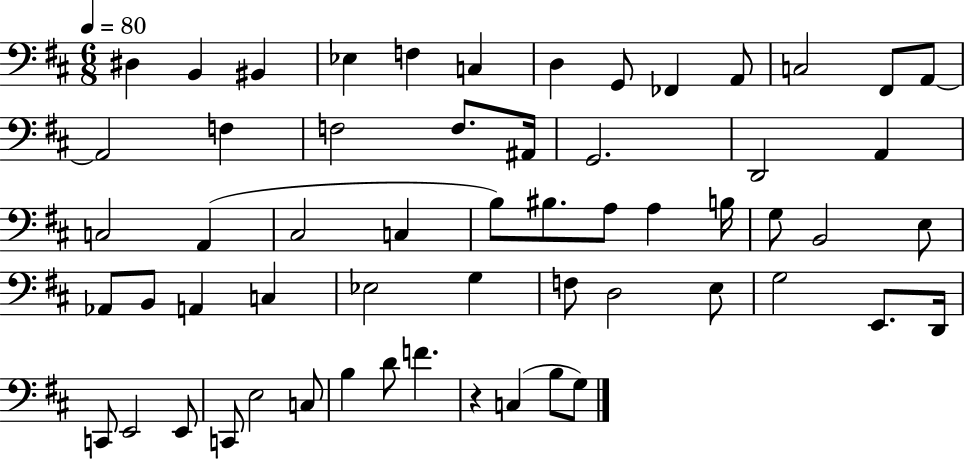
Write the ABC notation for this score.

X:1
T:
M:6/8
L:1/8
Q:1/4=80
K:D clef=bass
^D,2 B,,2 ^B,,2 | _E,2 =F,2 =C,2 | D,2 G,, _F,,2 A,, | =C,4 F,, A,,- |
A,,4 =F,2 | =F,4 =F,3/2 ^A,,/2 | G,,6 | D,,4 A,,2 |
=C,4 (A,,2 | C,4 =C,2 | B,) ^B,3/2 A, A,2 =B,/2 | G, B,,4 E, |
_A,, B,, =A,,2 =C,2 | _E,4 G,2 | =F, D,4 E, | G,4 E,,3/2 D,,/2 |
=C,, E,,4 E,, | =C,, E,4 =C, | B,2 D =F3 | z2 (=C,2 B, G,) |]